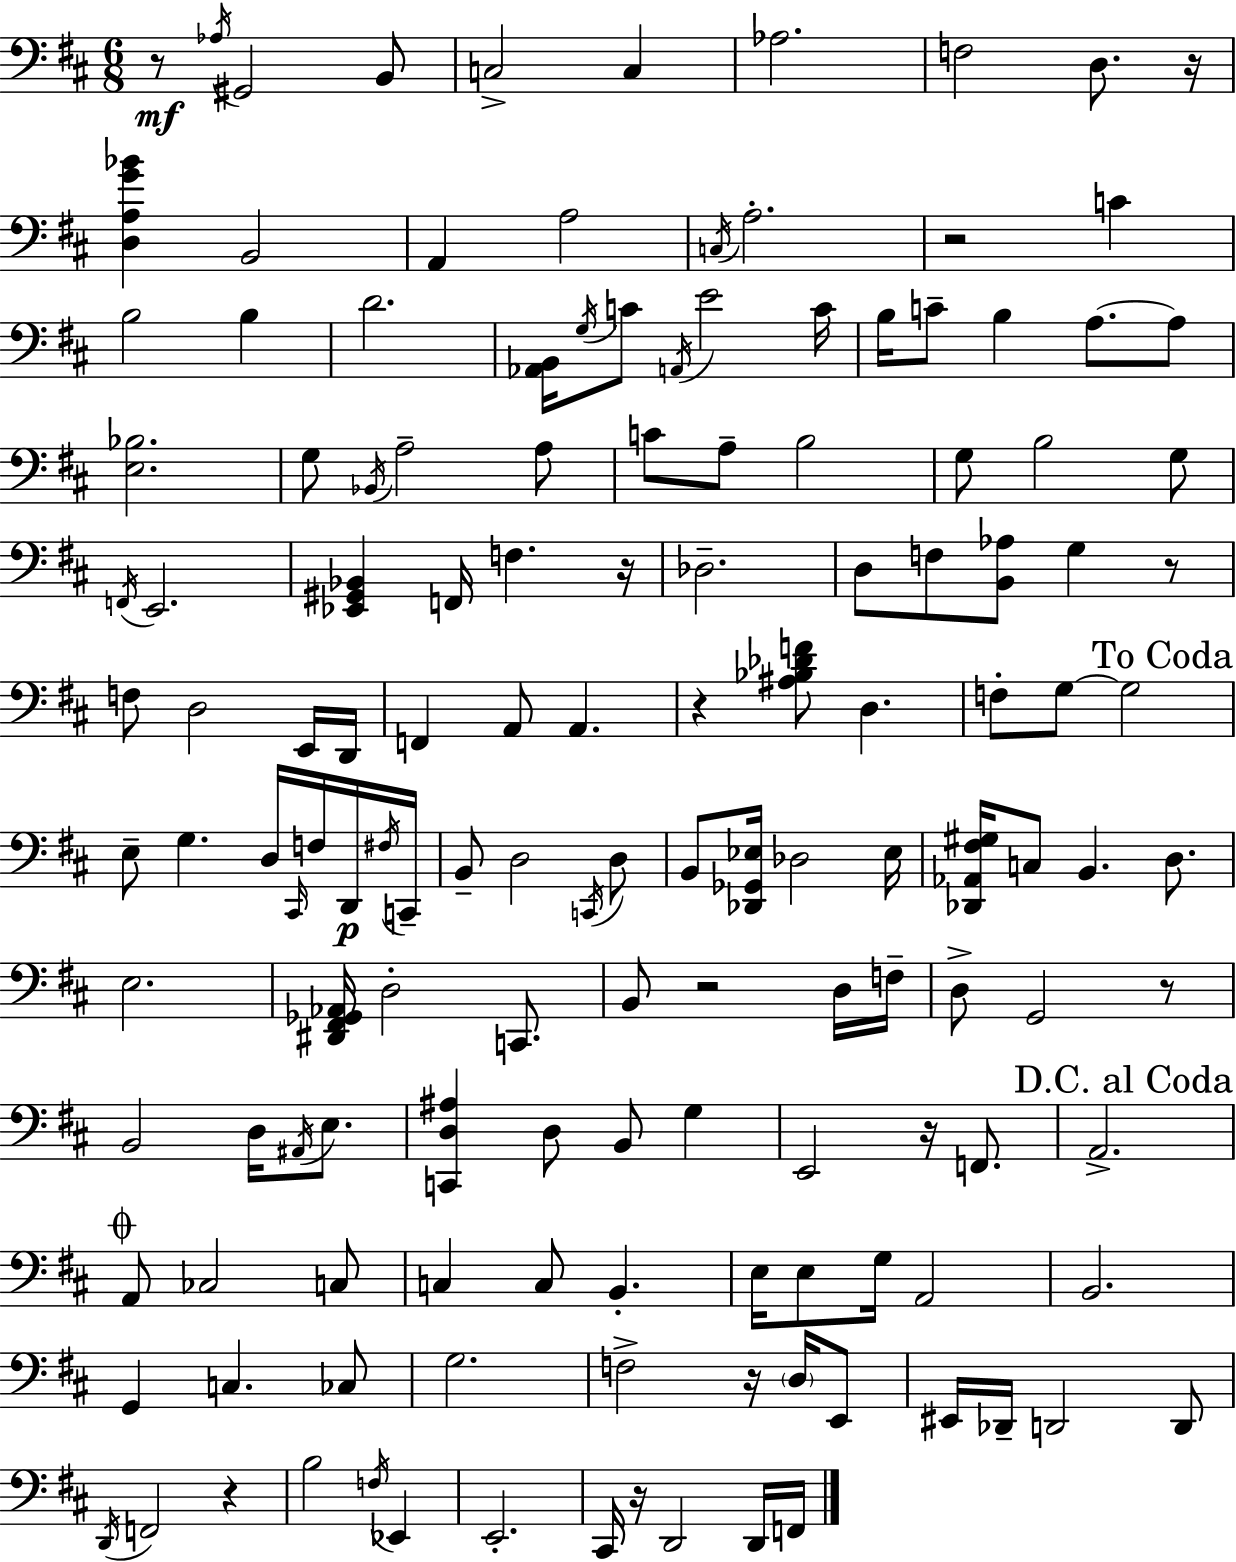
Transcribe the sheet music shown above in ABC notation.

X:1
T:
M:6/8
L:1/8
K:D clef=bass
!mf!z {/_A,/2} ^G,,4 B,, | !accent!=C,4 =C,2 | _A,6 | =F,4 D,3/2 z/2 |
[D,A,G_B]2 =B,,4 | A,,2 A,4 | {/=C,/2} .A,6 | z4 =C2 |
B,4 B,2 | D6 | [_A,,B,,]/2 {/G,/2} =C {/=A,,/2} E4 =C/2 | B,/2 !tenuto!=C B,2 A,3/2- A, |
[E,_B,]6 | G, {/_B,,/2} !tenuto!A,4 A, | =C !tenuto!A, B,4 | G, B,4 G, |
{/=F,,/2} E,,6 | [_E,,^G,,_B,,]2 =F,,/2 =F,3 z/2 | !tenuto!_D,6 | D, =F, [B,,_A,] G,2 z |
=F, D,4 E,,/2 D,,/2 | =F,,2 A,, A,,3 | z2 [^A,_B,_D=F] =D,3 | .=F, G,- G,4 "^To Coda"|
!tenuto!E, G,3 D,/2 {C,,/2} =F,/2 !p!D,,/2 {/^F,/2} !tenuto!=C,,/2 | !tenuto!B,, D,4 {/=C,,/2} D, | B,, [_D,,_G,,_E,]/2 _D,4 _E,/2 | [_D,,_A,,F,^G,]/2 =C, B,,3 =D,3/2 |
E,6 | [^D,,F,,_G,,_A,,]/2 .=D,4 =C,,3/2 | B,, z4 D,/2 !tenuto!=F,/2 | !accent!D, G,,4 z |
B,,4 D,/2 {/^A,,/2} E,3/2 | [=C,,D,^A,]2 D, B,, G,2 | E,,4 z/2 =F,,3/2 | !accent!A,,6 "^D.C. al Coda"|
!coda!A,, _C,4 =C, | =C,2 =C, .B,,3 | E,/2 E, G,/2 A,,4 | B,,6 |
G,,2 =C,3 _C, | G,6 | !accent!=F,4 z/2 D,/2 E,, | ^E,,/2 !tenuto!_D,,/2 =D,,4 =D,, |
{/D,,/2} =F,,4 z2 | B,4 {/=F,/2} _E,,2 | .E,,6 | C,,/2 z/2 D,,4 D,,/2 =F,,/2 |]